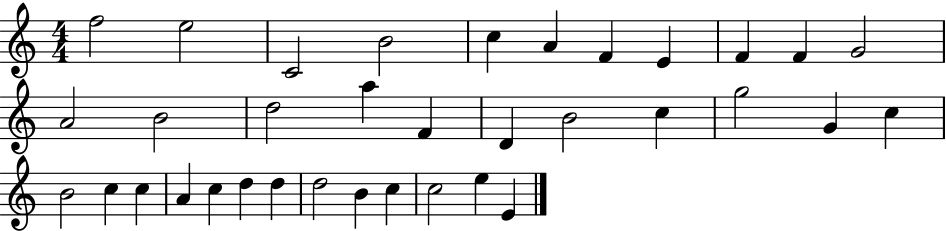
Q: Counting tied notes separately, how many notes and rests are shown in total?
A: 35